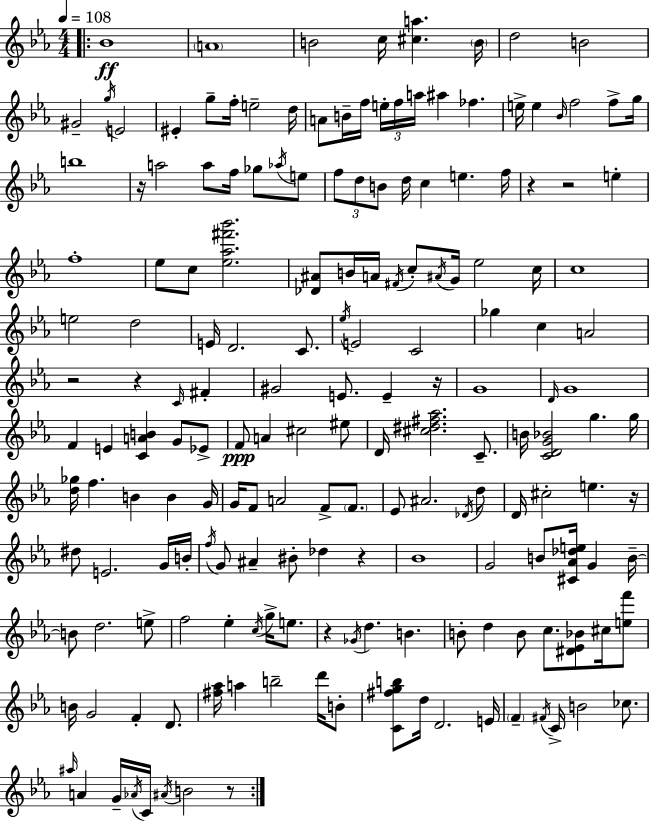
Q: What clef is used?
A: treble